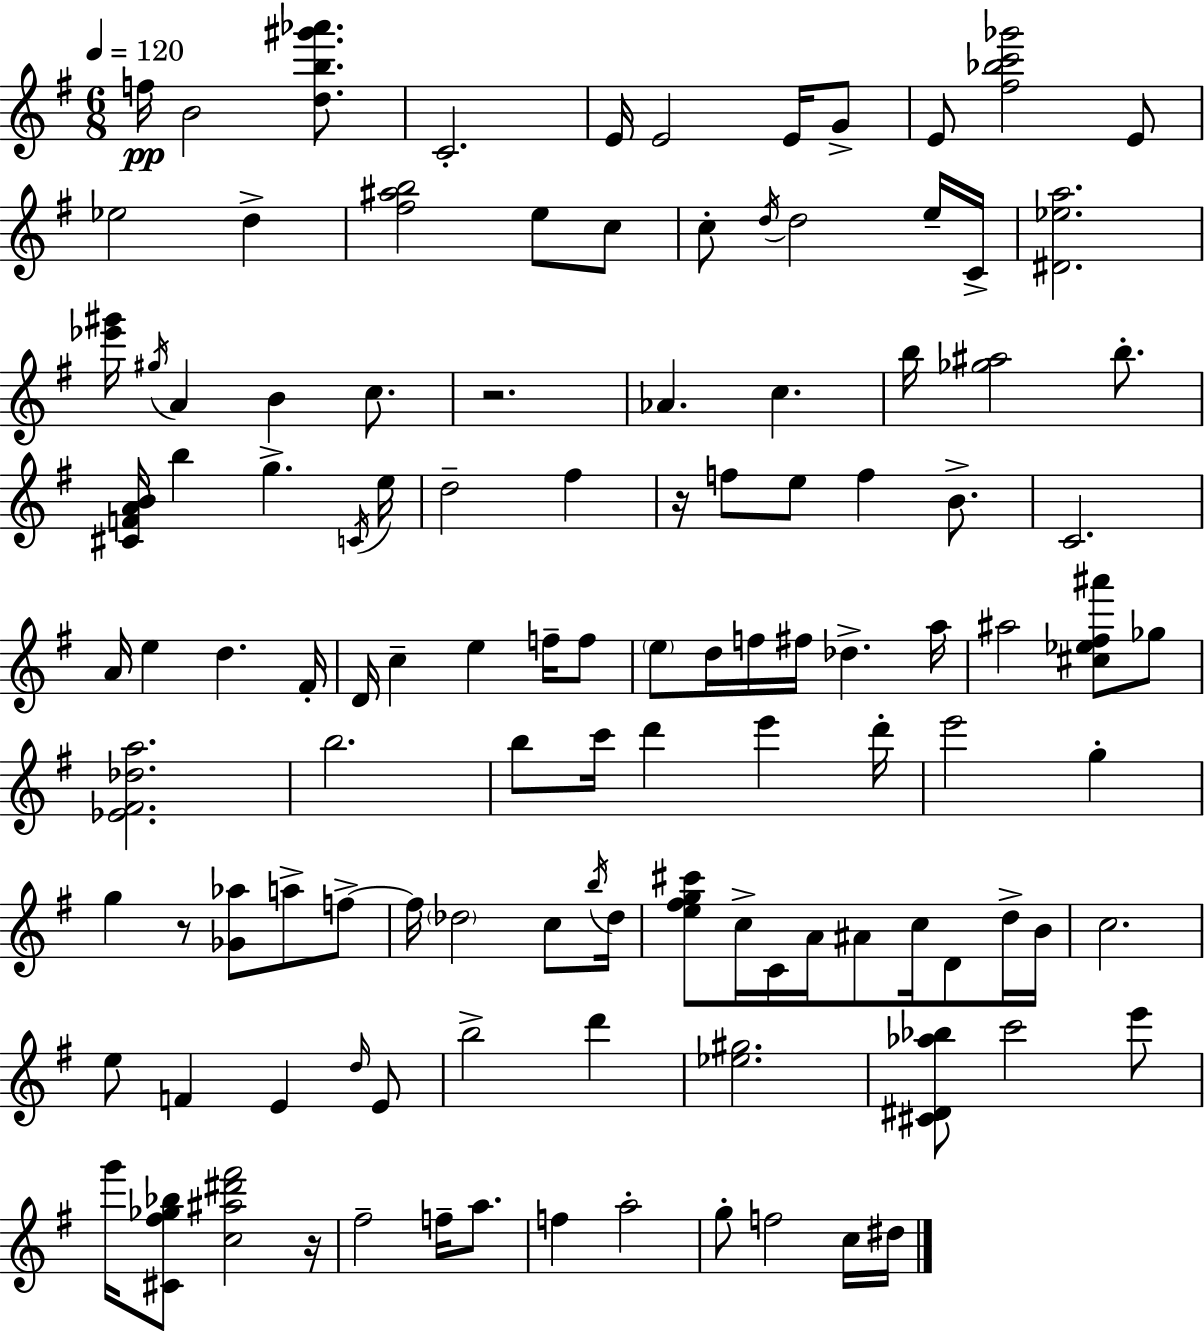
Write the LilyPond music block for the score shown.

{
  \clef treble
  \numericTimeSignature
  \time 6/8
  \key e \minor
  \tempo 4 = 120
  f''16\pp b'2 <d'' b'' gis''' aes'''>8. | c'2.-. | e'16 e'2 e'16 g'8-> | e'8 <fis'' bes'' c''' ges'''>2 e'8 | \break ees''2 d''4-> | <fis'' ais'' b''>2 e''8 c''8 | c''8-. \acciaccatura { d''16 } d''2 e''16-- c'16-> | <dis' ees'' a''>2. | \break <ees''' gis'''>16 \acciaccatura { gis''16 } a'4 b'4 c''8. | r2. | aes'4. c''4. | b''16 <ges'' ais''>2 b''8.-. | \break <cis' f' a' b'>16 b''4 g''4.-> \acciaccatura { c'16 } e''16 | d''2-- fis''4 | r16 f''8 e''8 f''4 b'8.-> | c'2. | \break a'16 e''4 d''4. fis'16-. | d'16 c''4-- e''4 f''16-- f''8 | \parenthesize e''8 d''16 f''16 fis''16 des''4.-> a''16 | ais''2 <cis'' ees'' fis'' ais'''>8 ges''8 | \break <ees' fis' des'' a''>2. | b''2. | b''8 c'''16 d'''4 e'''4 d'''16-. | e'''2 g''4-. | \break g''4 r8 <ges' aes''>8 a''8-> f''8->~ | f''16 \parenthesize des''2 c''8 \acciaccatura { b''16 } des''16 | <e'' fis'' g'' cis'''>8 c''16-> c'16 a'16 ais'8 c''16 d'8 d''16-> b'16 | c''2. | \break e''8 f'4 e'4 \grace { d''16 } e'8 | b''2-> d'''4 | <ees'' gis''>2. | <cis' dis' aes'' bes''>8 c'''2 e'''8 | \break g'''16 <cis' fis'' ges'' bes''>8 <c'' ais'' dis''' fis'''>2 r16 | fis''2-- f''16-- a''8. | f''4 a''2-. | g''8-. f''2 c''16 dis''16 | \break \bar "|."
}